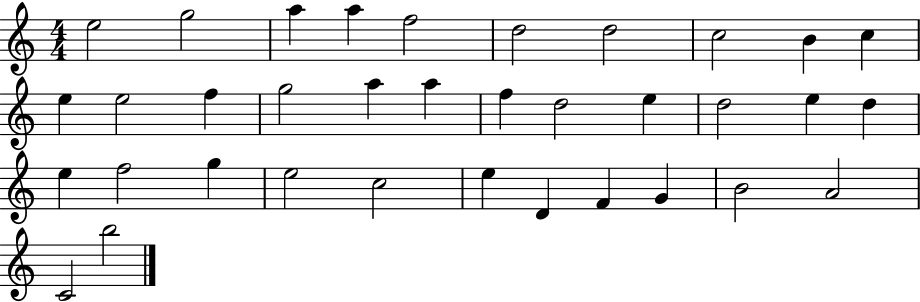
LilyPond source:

{
  \clef treble
  \numericTimeSignature
  \time 4/4
  \key c \major
  e''2 g''2 | a''4 a''4 f''2 | d''2 d''2 | c''2 b'4 c''4 | \break e''4 e''2 f''4 | g''2 a''4 a''4 | f''4 d''2 e''4 | d''2 e''4 d''4 | \break e''4 f''2 g''4 | e''2 c''2 | e''4 d'4 f'4 g'4 | b'2 a'2 | \break c'2 b''2 | \bar "|."
}